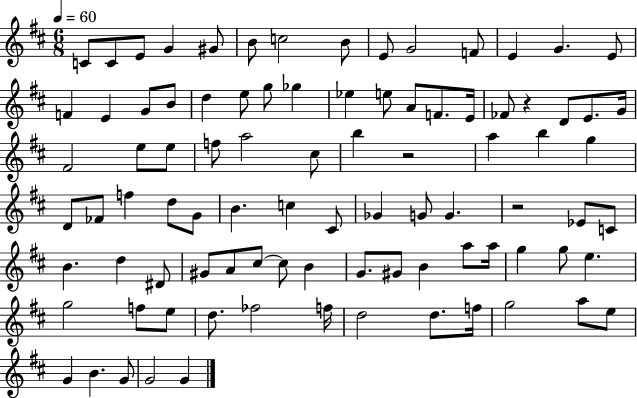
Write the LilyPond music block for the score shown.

{
  \clef treble
  \numericTimeSignature
  \time 6/8
  \key d \major
  \tempo 4 = 60
  c'8 c'8 e'8 g'4 gis'8 | b'8 c''2 b'8 | e'8 g'2 f'8 | e'4 g'4. e'8 | \break f'4 e'4 g'8 b'8 | d''4 e''8 g''8 ges''4 | ees''4 e''8 a'8 f'8. e'16 | fes'8 r4 d'8 e'8. g'16 | \break fis'2 e''8 e''8 | f''8 a''2 cis''8 | b''4 r2 | a''4 b''4 g''4 | \break d'8 fes'8 f''4 d''8 g'8 | b'4. c''4 cis'8 | ges'4 g'8 g'4. | r2 ees'8 c'8 | \break b'4. d''4 dis'8 | gis'8 a'8 cis''8~ cis''8 b'4 | g'8. gis'8 b'4 a''8 a''16 | g''4 g''8 e''4. | \break g''2 f''8 e''8 | d''8. fes''2 f''16 | d''2 d''8. f''16 | g''2 a''8 e''8 | \break g'4 b'4. g'8 | g'2 g'4 | \bar "|."
}